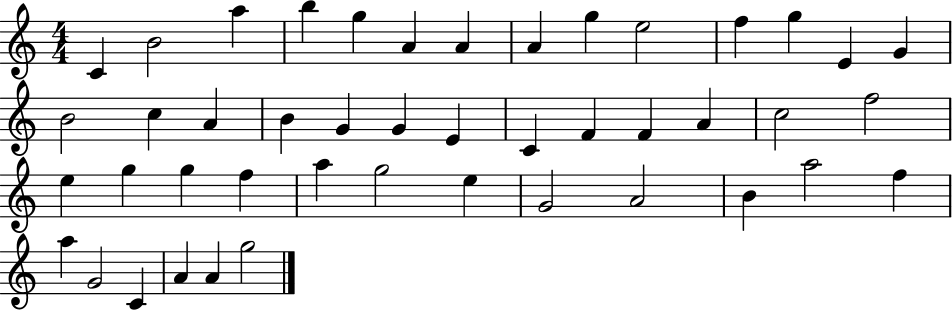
C4/q B4/h A5/q B5/q G5/q A4/q A4/q A4/q G5/q E5/h F5/q G5/q E4/q G4/q B4/h C5/q A4/q B4/q G4/q G4/q E4/q C4/q F4/q F4/q A4/q C5/h F5/h E5/q G5/q G5/q F5/q A5/q G5/h E5/q G4/h A4/h B4/q A5/h F5/q A5/q G4/h C4/q A4/q A4/q G5/h